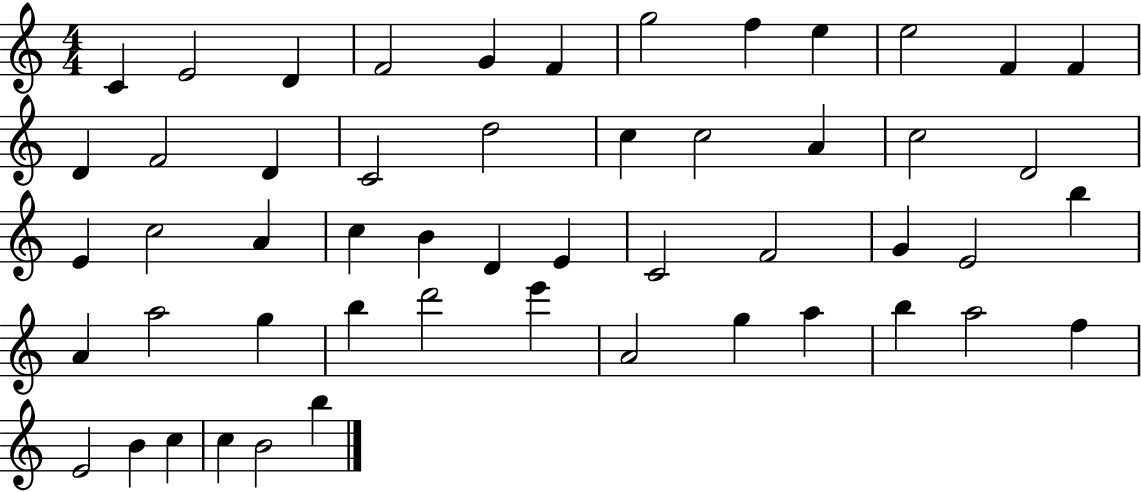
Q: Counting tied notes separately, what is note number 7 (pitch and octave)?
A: G5